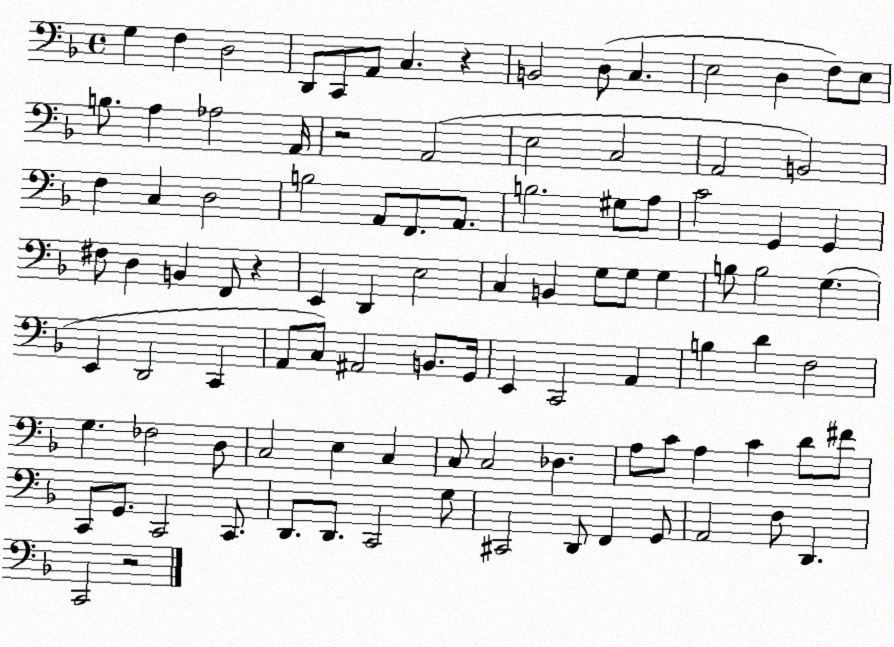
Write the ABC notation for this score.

X:1
T:
M:C
L:1/8
K:F clef=bass
G,2 F,2 D,4 | D,, C,, A,, C,3 z2 | =B,,4 (D, C,3 | E,4 D,2 F,) E, |
=B,3/2 A,2 _A,4 =A,,/2 | z4 (A,,4 | E,4 C,4 | A,,4 =B,,4) |
F,2 C,2 D,4 | =B,4 A,, F,,3/2 A,,3/2 | =B,6 ^G, A, | C4 G,,2 G,,2 |
^F, D,2 =B,,2 =F,, z2 | E,,2 D,,2 E,4 | C,2 =B,,2 G, G, G,2 | =B, =B,4 (G,3 |
E,,2 D,,4 C,,2 | A,, C,) ^A,,4 =B,,3/2 G,,/2 | E,,2 C,,4 A,,2 | =B,2 D2 F,4 |
G,3 _F,4 D, | C,4 E,2 C,2 | C, C,4 _D,3 | A, C A,2 C2 D ^F |
C,, G,,3/2 C,,4 C,,3/2 | D,,3/2 D,,3/2 C,,4 G, | ^C,,4 D,, F,,2 G,, | A,,4 F, D,,3 |
C,,4 z4 |]